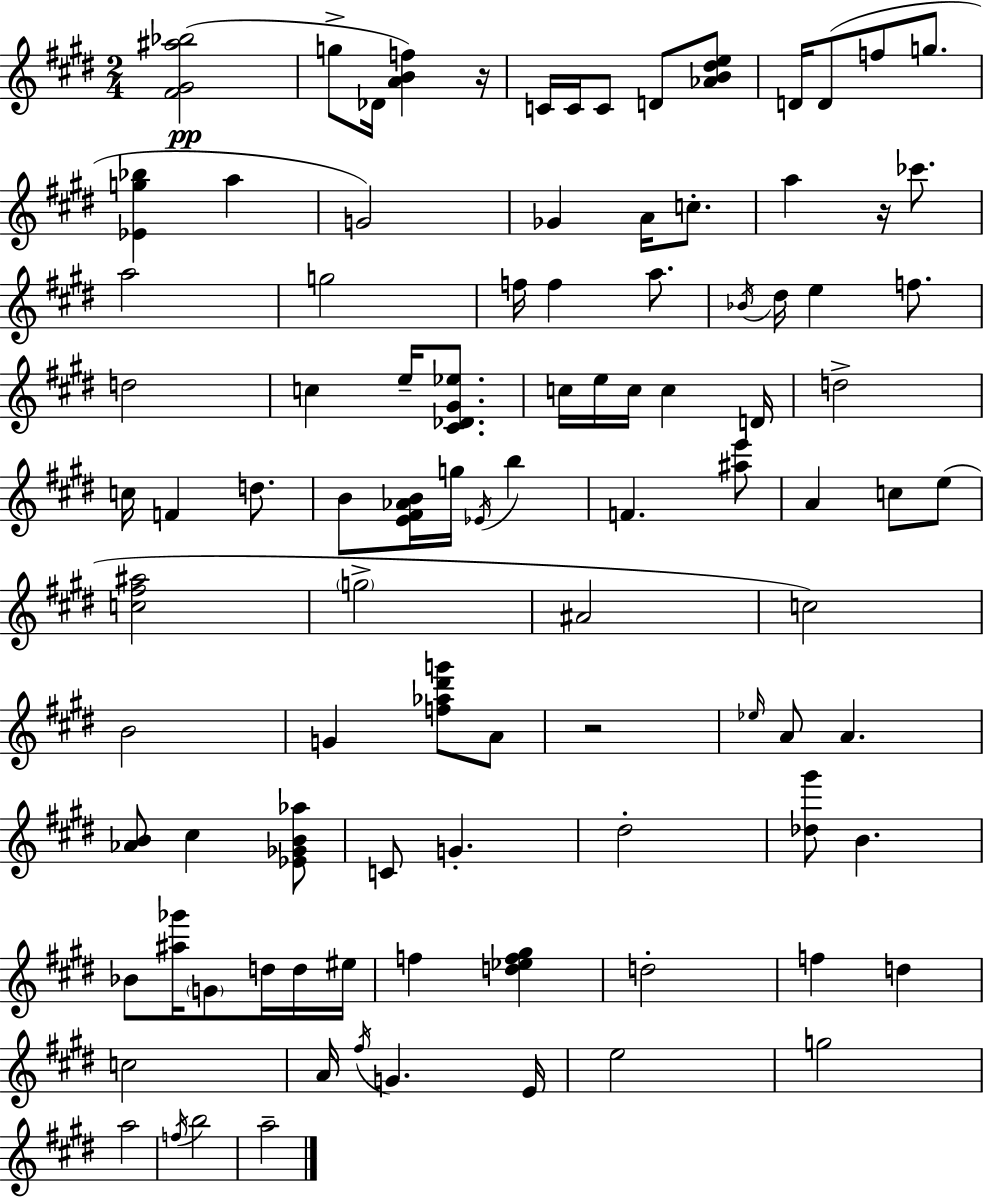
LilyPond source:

{
  \clef treble
  \numericTimeSignature
  \time 2/4
  \key e \major
  <fis' gis' ais'' bes''>2(\pp | g''8-> des'16 <a' b' f''>4) r16 | c'16 c'16 c'8 d'8 <aes' b' dis'' e''>8 | d'16 d'8( f''8 g''8. | \break <ees' g'' bes''>4 a''4 | g'2) | ges'4 a'16 c''8.-. | a''4 r16 ces'''8. | \break a''2 | g''2 | f''16 f''4 a''8. | \acciaccatura { bes'16 } dis''16 e''4 f''8. | \break d''2 | c''4 e''16-- <cis' des' gis' ees''>8. | c''16 e''16 c''16 c''4 d'16 | d''2-> | \break c''16 f'4 d''8. | b'8 <e' fis' aes' b'>16 g''16 \acciaccatura { ees'16 } b''4 | f'4. <ais'' e'''>8 | a'4 c''8 e''8( | \break <c'' fis'' ais''>2 | \parenthesize g''2-> | ais'2 | c''2) | \break b'2 | g'4 <f'' aes'' dis''' g'''>8 a'8 | r2 | \grace { ees''16 } a'8 a'4. | \break <aes' b'>8 cis''4 <ees' ges' b' aes''>8 | c'8 g'4.-. | dis''2-. | <des'' gis'''>8 b'4. | \break bes'8 <ais'' ges'''>16 \parenthesize g'8 d''16 d''16 eis''16 | f''4 <d'' ees'' f'' gis''>4 | d''2-. | f''4 d''4 | \break c''2 | a'16 \acciaccatura { fis''16 } g'4. e'16 | e''2 | g''2 | \break a''2 | \acciaccatura { f''16 } b''2 | a''2-- | \bar "|."
}